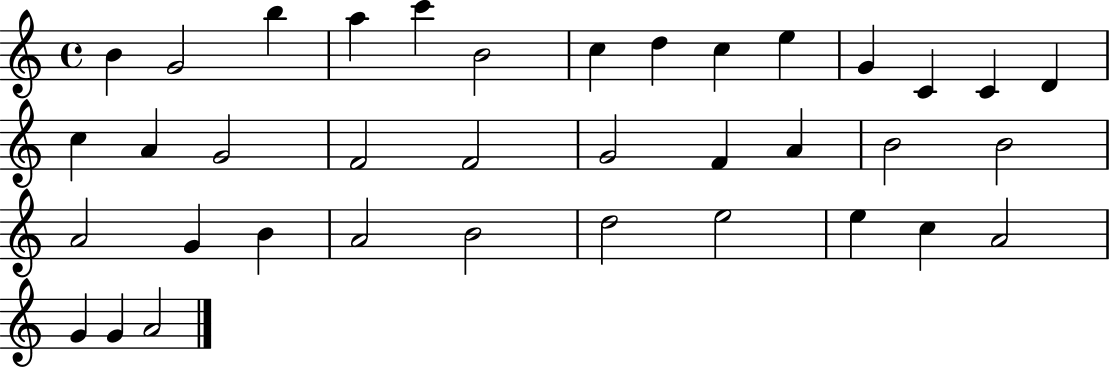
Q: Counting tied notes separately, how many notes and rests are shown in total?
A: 37